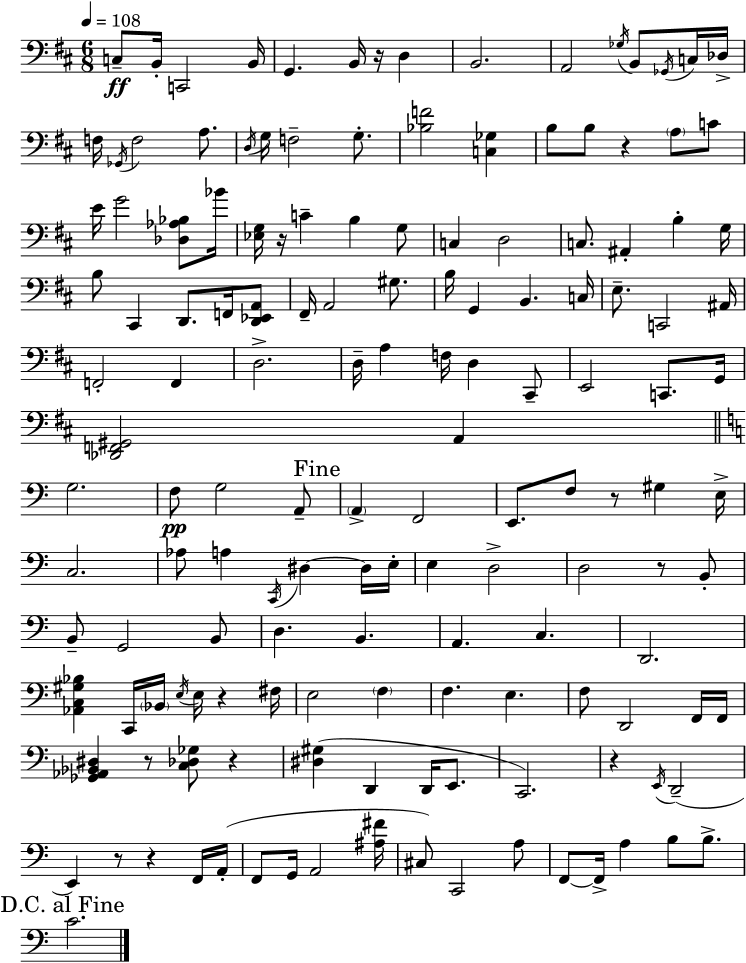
X:1
T:
M:6/8
L:1/8
Q:1/4=108
K:D clef=bass
!ff!!tenuto!=C, .B,,/2 =C,,4 B,,/2 | G,,3 B,,/2 z/2 D,2 | B,,6 | A,,4 {/_G,/2} B,, {/_G,,/2} =C,/2 !accent!_D,/2 |
=F,/2 {/_G,,/2} =F,4 A,3/2 | {/D,/2} G,/2 !tenuto!=F,4 .G,3/2 | [_B,=F]4 [=C,_G,]2 | B, B, z2 A, =C |
E/2 G4 [_D,_A,_B,] _B/2 | [_E,G,]/2 z/2 !tenuto!=C2 B,2 G, | =C,2 D,4 | =C,3/2 .^A,,2 .B,2 G,/2 |
B, C,,2 D,,3/2 =F,,/2 [D,,_E,,A,,] | !tenuto!F,,/2 A,,4 ^G,3/2 | B,/2 G,,2 B,,3 =C,/2 | !tenuto!E,3/2 =C,,4 ^A,,/2 |
.=F,,4 =F,,2 | !accent!D,6 | !tenuto!D,/2 A,2 =F,/2 D,2 !tenuto!C,, | E,,4 =C,,3/2 G,,/2 |
[_D,,=F,,^G,,]4 A,,2 ||
K:C clef=bass
G,6 | !pp!F, G,4 !tenuto!A,, "^Fine"| !accent!A,,2 F,,4 | E,,3/2 F, z ^G,2 !accent!E,/2 |
C,6 | _A, =A,2 {/C,,/2} ^D,2- ^D,/2 .E,/2 | E,2 !accent!D,4 | D,4 z .B,, |
!tenuto!B,, G,,4 B,, | D,3 B,,3 | A,,3 C,3 | D,,6 |
[_A,,C,^G,_B,]2 C,,/2 _B,,/2 {/E,/2} E,/2 z2 ^F,/2 | E,4 F,2 | F,3 E,3 | F, D,,4 F,,/2 F,,/2 |
[_G,,_A,,_B,,^D,]2 z [C,_D,_G,] z2 | ([^D,^G,]2 =D,,2 =D,,/2 E,,3/2 | C,,6) | z2 {/E,,/2} (!tenuto!D,,4 |
E,,2) z z2 F,,/2 (.A,,/2 | F,, G,,/2 A,,4 [^A,^F]/2 | ^C,) =C,,4 A, | F,,- !accent!F,,/2 A,2 B, !accent!B,3/2 |
C6 "^D.C. al Fine"|]